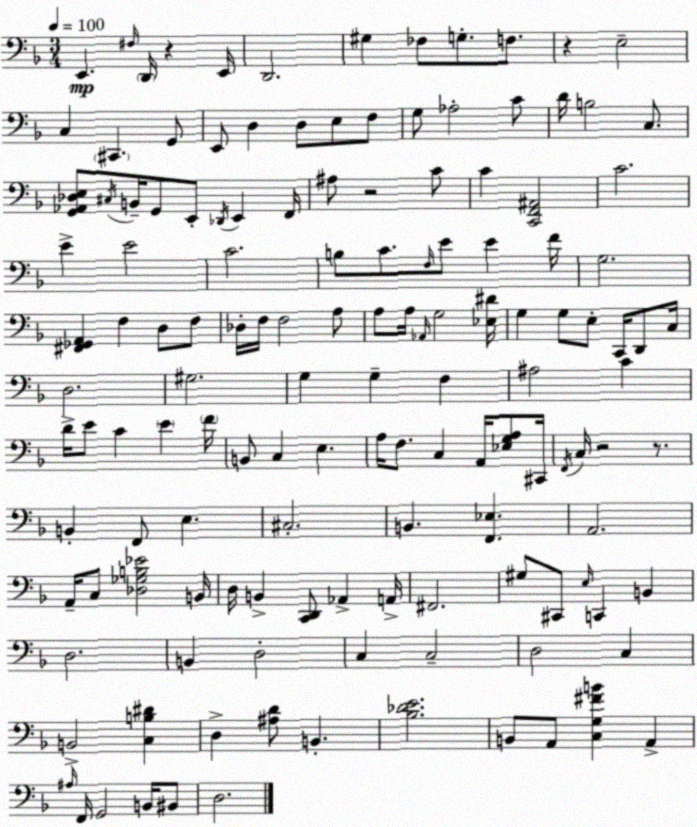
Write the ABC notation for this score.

X:1
T:
M:3/4
L:1/8
Q:1/4=100
K:Dm clef=bass
!mp!E,,3 {^F,/2} D,,/2 z2 E,,/2 | D,,6 | ^G,2 _F, .=G,3/2 =F,3/2 | z2 !tenuto!E,4 |
C,2 ^C,,3 G,, | E,, D,2 D, E, F, | G, ._A,4 C | D/2 =B,4 C,3/2 |
[G,,_A,,_D,E,] {/^C,/2} !tenuto!=B,,/2 G,, .E,, {/_D,,/2} E,,2 F,,/2 | ^A, z4 C | C2 [C,,F,,^A,,]4 | C6 |
!accent!E2 E4 | C6 | =B, C3/2 {F,/2} E E2 F/2 | G,6 |
[^F,,_G,,A,,]2 =F,2 D, =F, | ._D,/2 F,/2 F,4 A, | A, A,/2 {_A,,/2} G,4 [_E,^D]/2 | G,2 G, .E, C,,/2 D,, C,/2 |
D,6 | ^G,6 | G,2 !tenuto!G,2 F,2 | ^A,4 C2 |
!accent!D/2 E C2 E2 F/2 | =B,, C,2 E,3 | A,/2 F,3/2 C,2 A,,/2 [_E,G,A,] ^C,,/2 | {/F,,/2} C,/2 z4 z3/2 |
.=B,,2 F,, E,3 | .^C,6 | =B,,3 [F,,_E,]3 | A,,6 |
!tenuto!A,,/2 C, [_D,_G,=B,_E]4 =B,,/2 | D,/2 !accent!=B,,2 [C,,D,,] !accent!_A,,2 !accent!=A,,/2 | ^F,,6 | ^G, ^C,, {E,/2} =C,,2 =B,,2 |
D,6 | =B,,2 .D,4 | C,2 !tenuto!C,4 | D,4 C,2 |
!accent!=B,,4 [C,=B,^D]2 | !accent!D,2 [^A,D] .=B,,3 | [B,_DE]6 | =B,, A,, [C,G,^F=B]2 !accent!A,,2 |
{^A,/2} F,,/2 G,,4 =B,,/2 ^B,, | D,6 |]